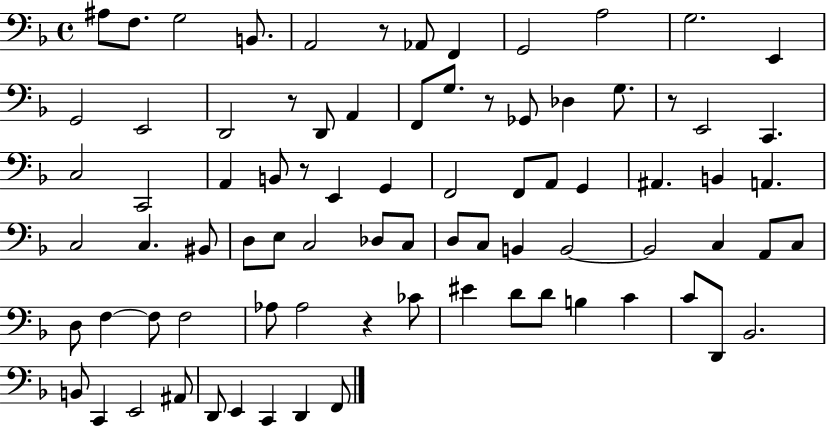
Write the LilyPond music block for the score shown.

{
  \clef bass
  \time 4/4
  \defaultTimeSignature
  \key f \major
  ais8 f8. g2 b,8. | a,2 r8 aes,8 f,4 | g,2 a2 | g2. e,4 | \break g,2 e,2 | d,2 r8 d,8 a,4 | f,8 g8. r8 ges,8 des4 g8. | r8 e,2 c,4. | \break c2 c,2 | a,4 b,8 r8 e,4 g,4 | f,2 f,8 a,8 g,4 | ais,4. b,4 a,4. | \break c2 c4. bis,8 | d8 e8 c2 des8 c8 | d8 c8 b,4 b,2~ | b,2 c4 a,8 c8 | \break d8 f4~ f8 f2 | aes8 aes2 r4 ces'8 | eis'4 d'8 d'8 b4 c'4 | c'8 d,8 bes,2. | \break b,8 c,4 e,2 ais,8 | d,8 e,4 c,4 d,4 f,8 | \bar "|."
}